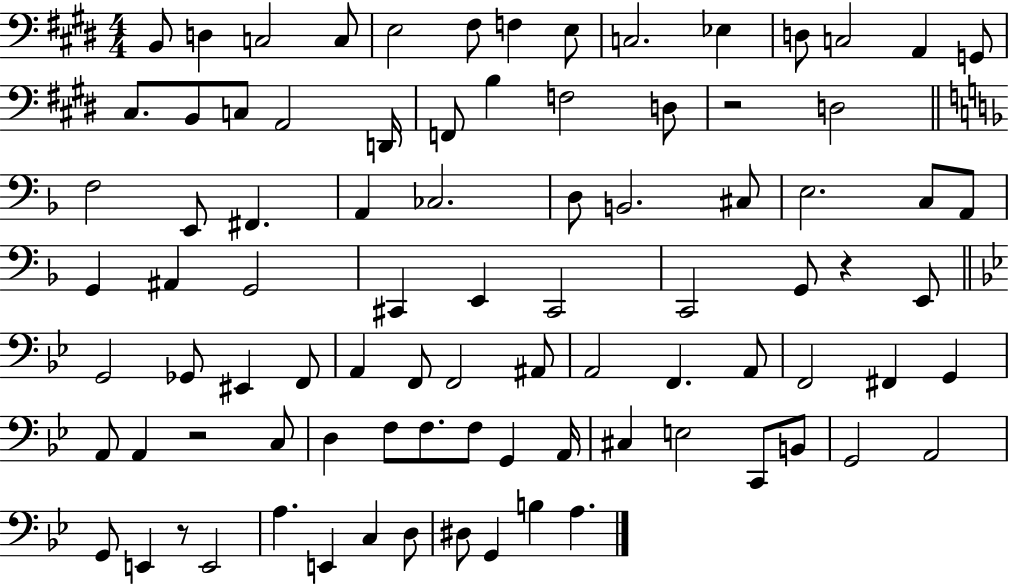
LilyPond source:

{
  \clef bass
  \numericTimeSignature
  \time 4/4
  \key e \major
  b,8 d4 c2 c8 | e2 fis8 f4 e8 | c2. ees4 | d8 c2 a,4 g,8 | \break cis8. b,8 c8 a,2 d,16 | f,8 b4 f2 d8 | r2 d2 | \bar "||" \break \key f \major f2 e,8 fis,4. | a,4 ces2. | d8 b,2. cis8 | e2. c8 a,8 | \break g,4 ais,4 g,2 | cis,4 e,4 cis,2 | c,2 g,8 r4 e,8 | \bar "||" \break \key bes \major g,2 ges,8 eis,4 f,8 | a,4 f,8 f,2 ais,8 | a,2 f,4. a,8 | f,2 fis,4 g,4 | \break a,8 a,4 r2 c8 | d4 f8 f8. f8 g,4 a,16 | cis4 e2 c,8 b,8 | g,2 a,2 | \break g,8 e,4 r8 e,2 | a4. e,4 c4 d8 | dis8 g,4 b4 a4. | \bar "|."
}